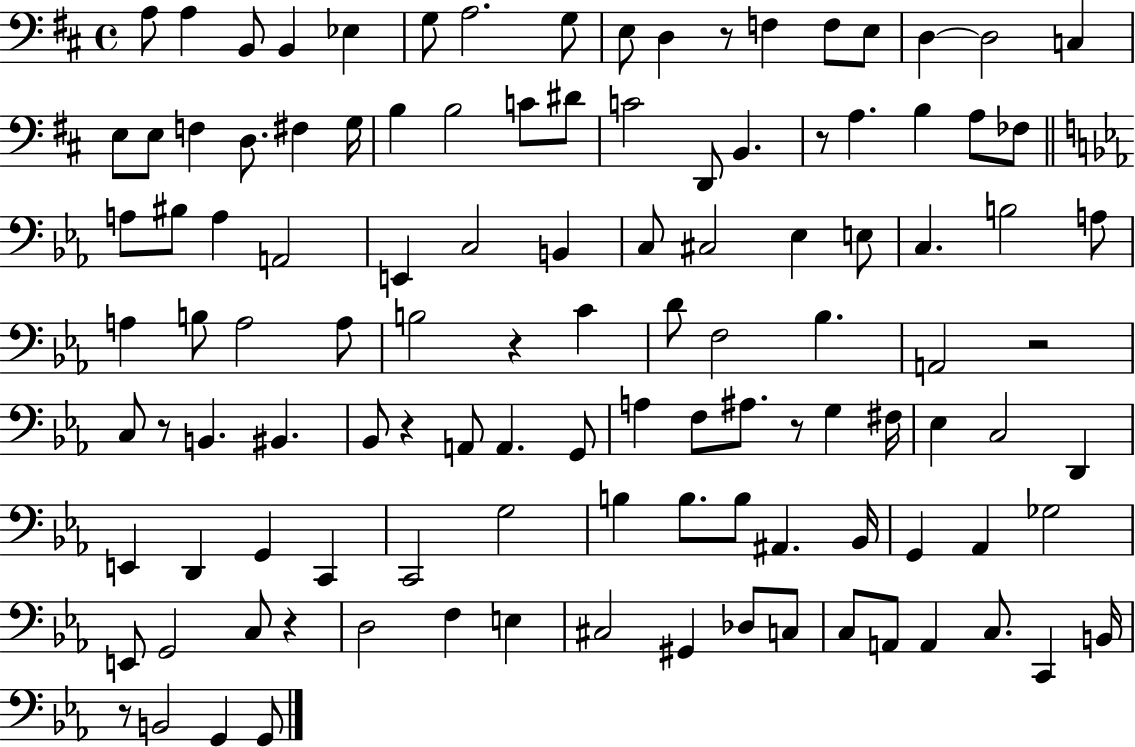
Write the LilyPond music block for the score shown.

{
  \clef bass
  \time 4/4
  \defaultTimeSignature
  \key d \major
  a8 a4 b,8 b,4 ees4 | g8 a2. g8 | e8 d4 r8 f4 f8 e8 | d4~ d2 c4 | \break e8 e8 f4 d8. fis4 g16 | b4 b2 c'8 dis'8 | c'2 d,8 b,4. | r8 a4. b4 a8 fes8 | \break \bar "||" \break \key ees \major a8 bis8 a4 a,2 | e,4 c2 b,4 | c8 cis2 ees4 e8 | c4. b2 a8 | \break a4 b8 a2 a8 | b2 r4 c'4 | d'8 f2 bes4. | a,2 r2 | \break c8 r8 b,4. bis,4. | bes,8 r4 a,8 a,4. g,8 | a4 f8 ais8. r8 g4 fis16 | ees4 c2 d,4 | \break e,4 d,4 g,4 c,4 | c,2 g2 | b4 b8. b8 ais,4. bes,16 | g,4 aes,4 ges2 | \break e,8 g,2 c8 r4 | d2 f4 e4 | cis2 gis,4 des8 c8 | c8 a,8 a,4 c8. c,4 b,16 | \break r8 b,2 g,4 g,8 | \bar "|."
}